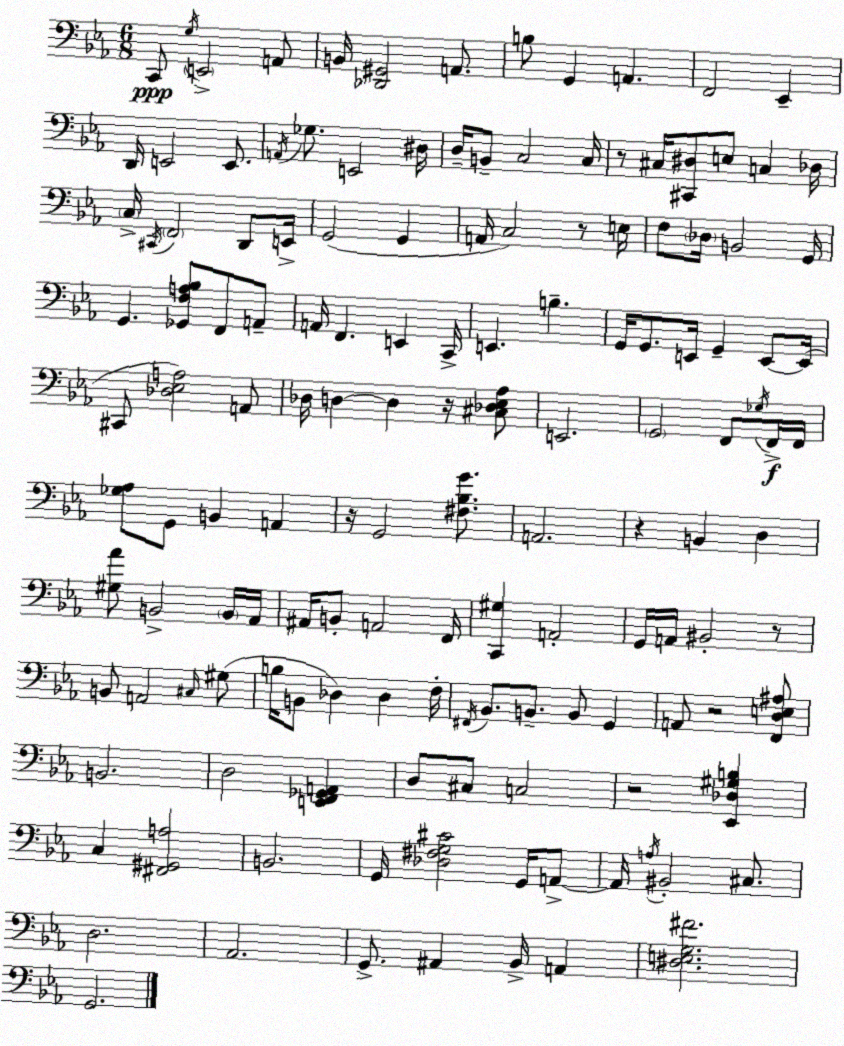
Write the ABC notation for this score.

X:1
T:
M:6/8
L:1/8
K:Cm clef=bass
!ppp!C,, {/G,/2} !accent!=E,,4 =A,, | =B,,/2 [_D,,^G,,]4 =A,,3/2 | =B, G,,2 =A,,3 | F,,4 !tenuto!E,,2 |
D,,/2 =E,,4 =E,,3/2 | {/=A,,/2} _G,3/2 =E,,4 ^D,/2 | !tenuto!D,/2 !tenuto!=B,, C,4 C,/2 | z ^C,/2 [^C,,^D,] =E, =C,2 _D,/2 |
!accent!C,/2 {/^C,,/2} F,,4 D,, !accent!=E,,/2 | (G,,4 G,,2 | =A,,/2 C,4) z =E,/2 | F, _D,/2 =B,,4 G,,/2 |
G,,3 [_G,,F,=A,B,] F,, !tenuto!=A,, | =A,,/2 F,,3 =E,,2 !accent!C,,/2 | =E,,3 !tenuto!=B,3 | G,,/2 G,,3/2 =E,,/2 !tenuto!G,,2 =E,,- (=E,,/2 |
^C,, [_D,E,=A,]4) =A,, | _D,/2 =D,2- =D,2 z/2 [^C,_D,E,A,] | =E,,6 | G,,4 F,, {/_G,/2} !f!!accent!F,,/2 F,,/2 |
[_G,A,] =G,, =B,,2 =A,,2 | z/2 G,,4 [^F,B,G]3/2 | =A,,6 | z2 =B,,2 D,2 |
[^G,A] !accent!=B,,4 =B,,/2 A,,/2 | ^A,,/2 .=B,, =A,,4 F,,/2 | [C,,^G,]2 .=A,,4 | G,,/2 =A,,/2 .^B,,4 z |
=B,, =A,,4 {^C,/2} (^G, | =B,/2 =B,, _D,2) _D,2 .F,/2 | {/^F,,/2} B,,3/2 !tenuto!=B,,3/2 =B,, G,,2 | =A,, z4 [F,,D,=E,^A,] |
=B,,6 | D,4 [=E,,F,,_G,,=A,,]2 | D, ^C, =C,4 | z4 [E,,_D,^G,=B,]2 |
C,2 [^F,,^G,,=A,]4 | =B,,6 | G,,/2 [_D,^F,G,^C]4 G,,/2 !accent!=A,,- | =A,,/2 {/=A,/2} .^B,,4 ^C,3/2 |
D,6 | A,,6 | !accent!G,,3/2 ^A,,2 !accent!B,,/2 =A,,2 | [^D,=E,G,^F]6 |
G,,6 |]